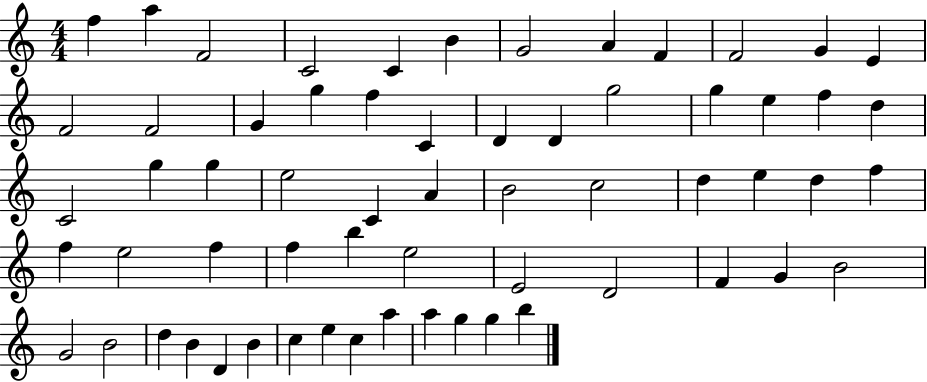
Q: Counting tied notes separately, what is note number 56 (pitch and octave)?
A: E5